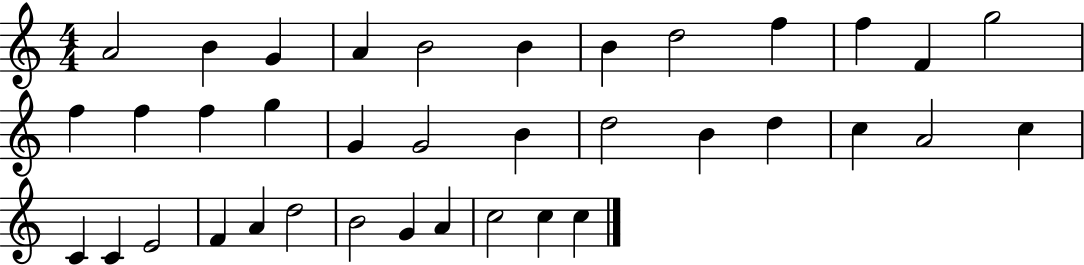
X:1
T:
M:4/4
L:1/8
K:C
A4 B2 G2 | A2 B4 B2 | B2 d4 f2 | f2 F2 g4 |
f2 f2 f2 g2 | G2 G4 B2 | d4 B2 d2 | c2 A4 c2 |
C2 C2 E4 | F2 A2 d4 | B4 G2 A2 | c4 c2 c2 |]